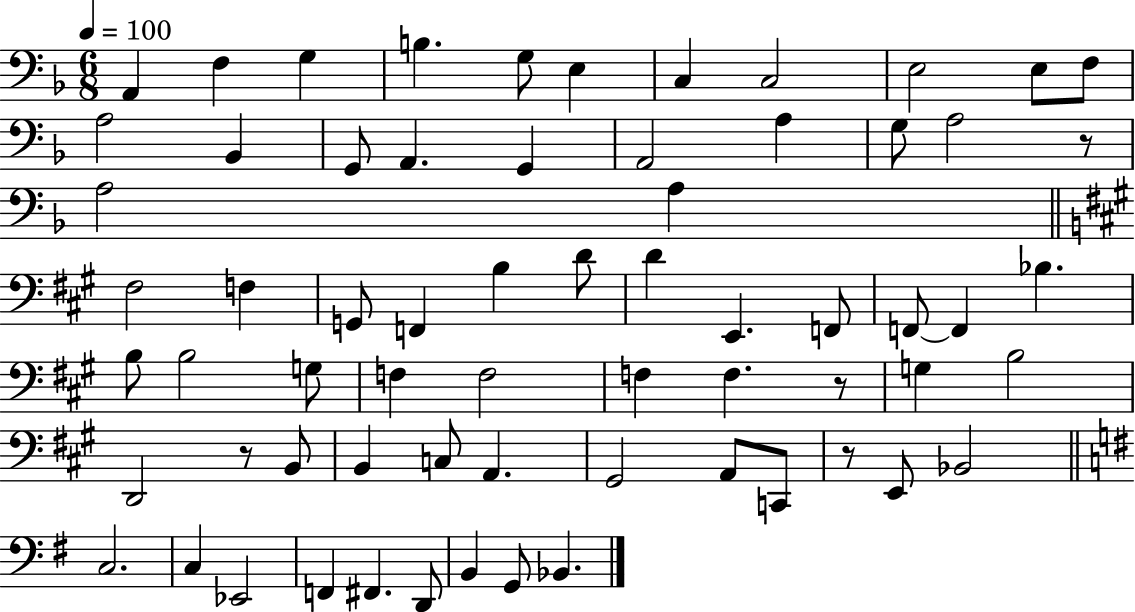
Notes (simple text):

A2/q F3/q G3/q B3/q. G3/e E3/q C3/q C3/h E3/h E3/e F3/e A3/h Bb2/q G2/e A2/q. G2/q A2/h A3/q G3/e A3/h R/e A3/h A3/q F#3/h F3/q G2/e F2/q B3/q D4/e D4/q E2/q. F2/e F2/e F2/q Bb3/q. B3/e B3/h G3/e F3/q F3/h F3/q F3/q. R/e G3/q B3/h D2/h R/e B2/e B2/q C3/e A2/q. G#2/h A2/e C2/e R/e E2/e Bb2/h C3/h. C3/q Eb2/h F2/q F#2/q. D2/e B2/q G2/e Bb2/q.